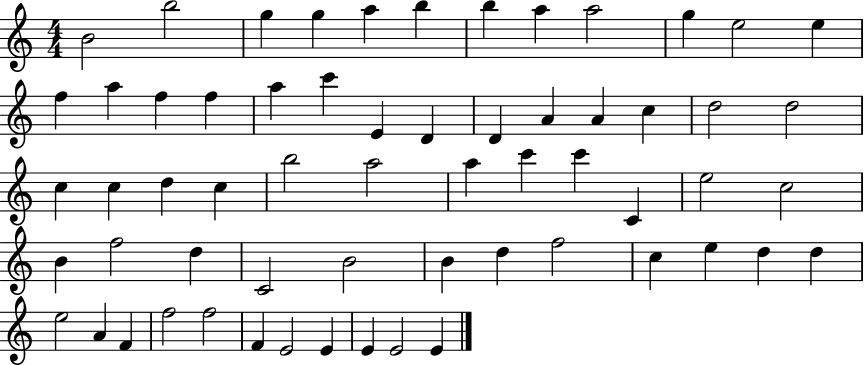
{
  \clef treble
  \numericTimeSignature
  \time 4/4
  \key c \major
  b'2 b''2 | g''4 g''4 a''4 b''4 | b''4 a''4 a''2 | g''4 e''2 e''4 | \break f''4 a''4 f''4 f''4 | a''4 c'''4 e'4 d'4 | d'4 a'4 a'4 c''4 | d''2 d''2 | \break c''4 c''4 d''4 c''4 | b''2 a''2 | a''4 c'''4 c'''4 c'4 | e''2 c''2 | \break b'4 f''2 d''4 | c'2 b'2 | b'4 d''4 f''2 | c''4 e''4 d''4 d''4 | \break e''2 a'4 f'4 | f''2 f''2 | f'4 e'2 e'4 | e'4 e'2 e'4 | \break \bar "|."
}